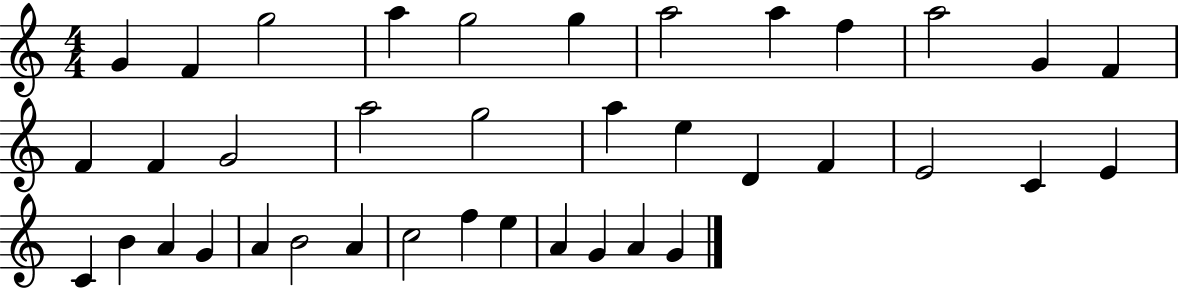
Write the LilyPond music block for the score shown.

{
  \clef treble
  \numericTimeSignature
  \time 4/4
  \key c \major
  g'4 f'4 g''2 | a''4 g''2 g''4 | a''2 a''4 f''4 | a''2 g'4 f'4 | \break f'4 f'4 g'2 | a''2 g''2 | a''4 e''4 d'4 f'4 | e'2 c'4 e'4 | \break c'4 b'4 a'4 g'4 | a'4 b'2 a'4 | c''2 f''4 e''4 | a'4 g'4 a'4 g'4 | \break \bar "|."
}